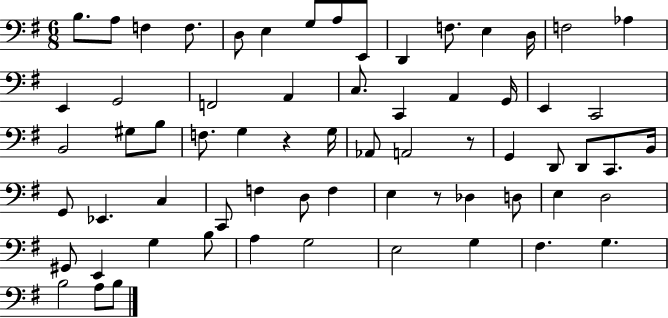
X:1
T:
M:6/8
L:1/8
K:G clef=bass
B,3/2 A, =F,2 =F,3/2 | D, E,2 G, A, E,, | D,,2 =F,3/2 E,2 D,/2 | =F,4 _A,2 |
E,,2 G,,4 | =F,,4 A,,2 | C,3/2 C,,2 A,,2 G,,/2 | E,,2 C,,4 |
B,,4 ^G, B, | =F,3/2 G,2 z2 G,/2 | _A,, =A,,4 z | G,,2 D,, D,, C,,3/2 B,,/2 |
G,, _E,,3 C,2 | C,, =F,2 D, =F,2 | E,2 z _D,2 =D, | E,2 D,4 |
^G,, E,,2 =G,2 B, | A,2 G,4 | E,4 G,2 | F,3 G,3 |
B,4 A, B, |]